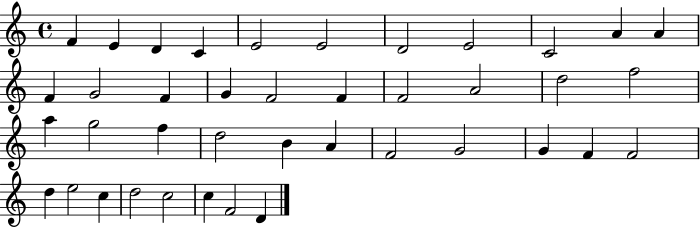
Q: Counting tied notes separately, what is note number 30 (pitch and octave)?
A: G4